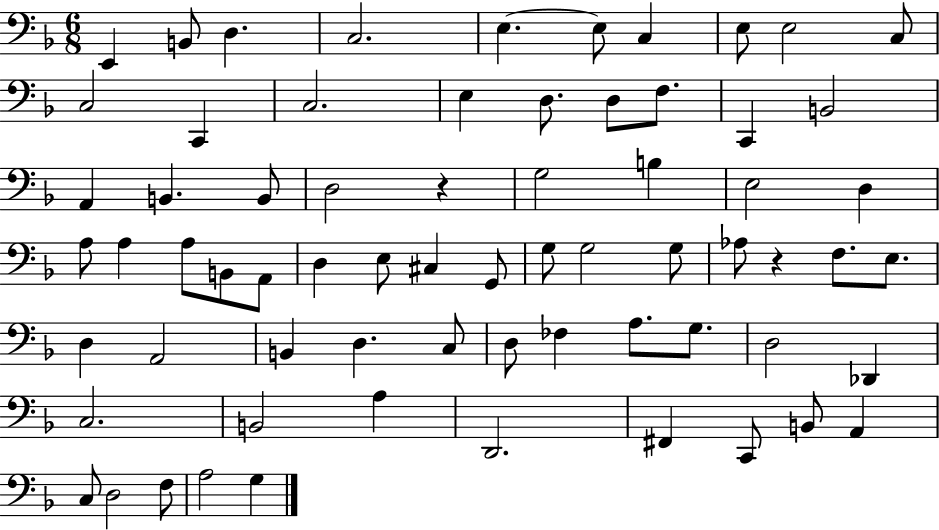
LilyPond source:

{
  \clef bass
  \numericTimeSignature
  \time 6/8
  \key f \major
  e,4 b,8 d4. | c2. | e4.~ e8 c4 | e8 e2 c8 | \break c2 c,4 | c2. | e4 d8. d8 f8. | c,4 b,2 | \break a,4 b,4. b,8 | d2 r4 | g2 b4 | e2 d4 | \break a8 a4 a8 b,8 a,8 | d4 e8 cis4 g,8 | g8 g2 g8 | aes8 r4 f8. e8. | \break d4 a,2 | b,4 d4. c8 | d8 fes4 a8. g8. | d2 des,4 | \break c2. | b,2 a4 | d,2. | fis,4 c,8 b,8 a,4 | \break c8 d2 f8 | a2 g4 | \bar "|."
}